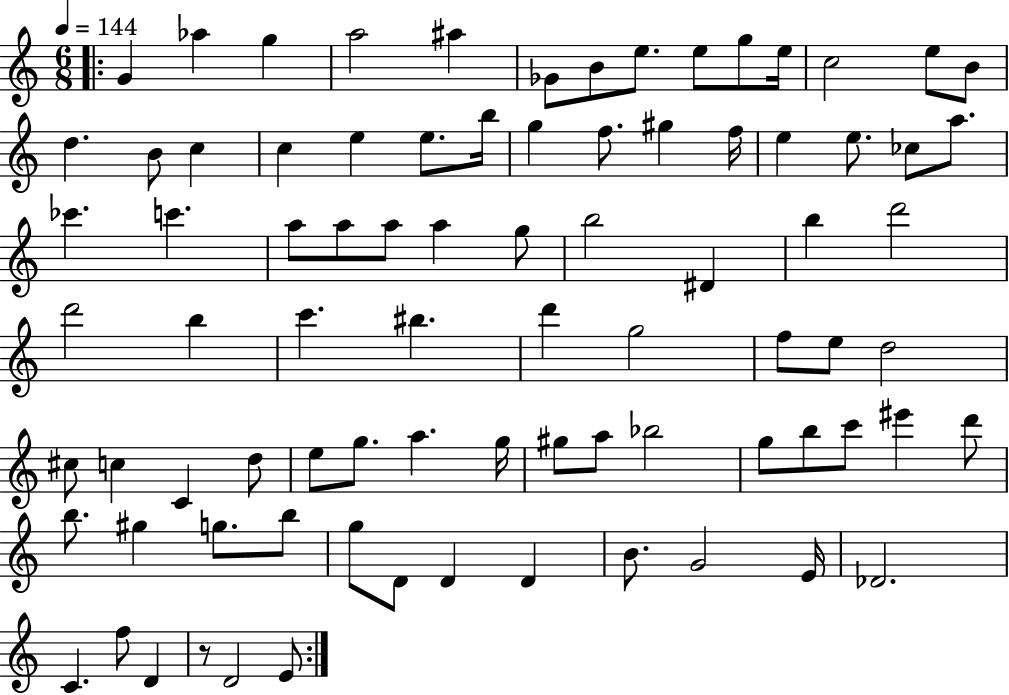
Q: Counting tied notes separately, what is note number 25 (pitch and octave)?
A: F5